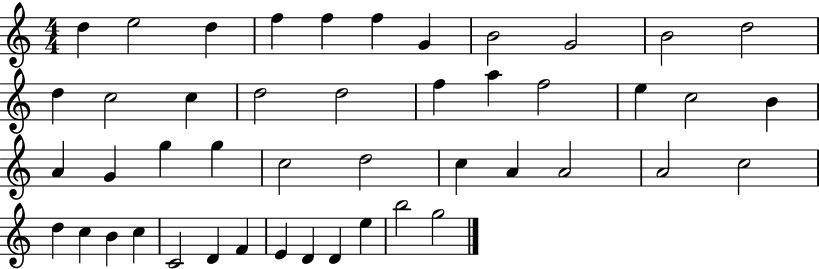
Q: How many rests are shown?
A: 0